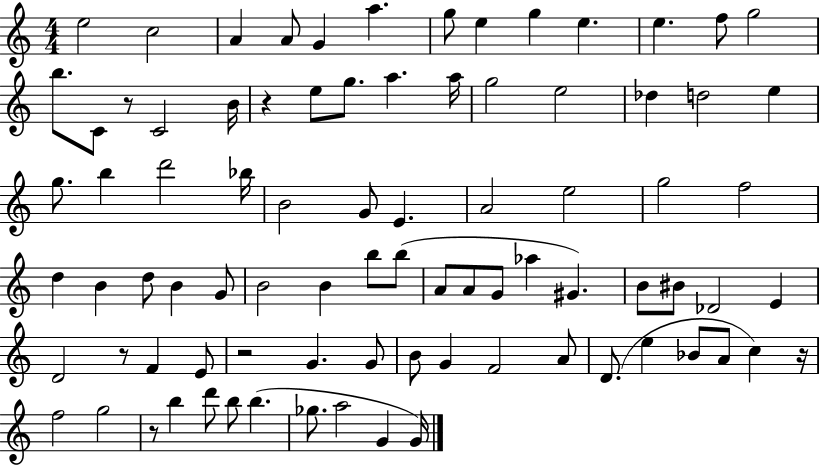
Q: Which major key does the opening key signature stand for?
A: C major